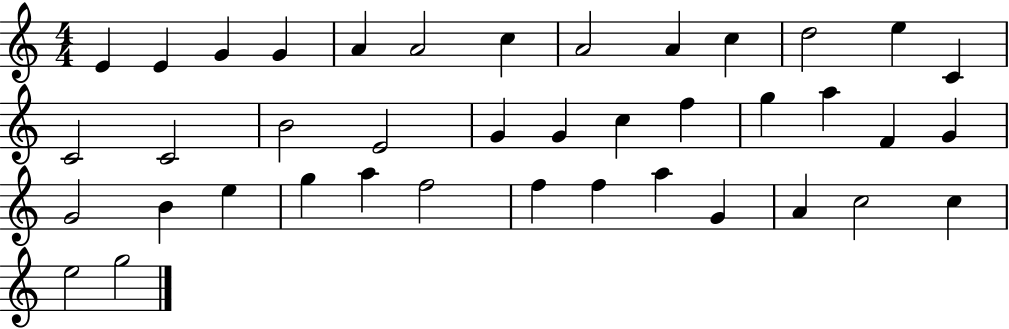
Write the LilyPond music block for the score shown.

{
  \clef treble
  \numericTimeSignature
  \time 4/4
  \key c \major
  e'4 e'4 g'4 g'4 | a'4 a'2 c''4 | a'2 a'4 c''4 | d''2 e''4 c'4 | \break c'2 c'2 | b'2 e'2 | g'4 g'4 c''4 f''4 | g''4 a''4 f'4 g'4 | \break g'2 b'4 e''4 | g''4 a''4 f''2 | f''4 f''4 a''4 g'4 | a'4 c''2 c''4 | \break e''2 g''2 | \bar "|."
}